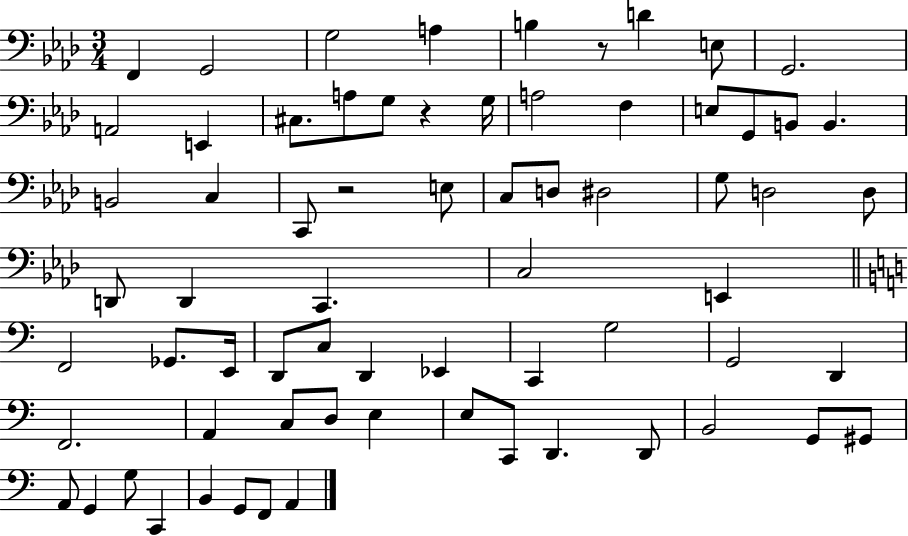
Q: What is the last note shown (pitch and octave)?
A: A2